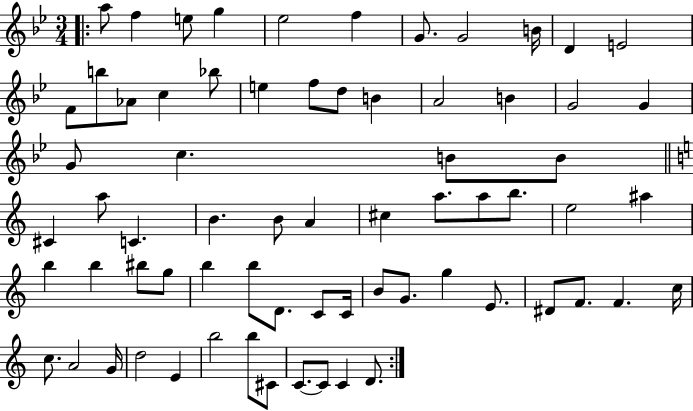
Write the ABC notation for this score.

X:1
T:
M:3/4
L:1/8
K:Bb
|: a f2 =e g2 | e4 f2 | G3/2 G4 =B/2 | D2 =E4 |
F =b _A c2 _b | =e2 f d =B2 | A4 =B2 | G4 G2 |
G c3 =B =B ||
K:C
^C2 a =C3 | B3 B A2 | ^c2 a3/2 a b3/2 | e4 ^a2 |
b2 b2 ^b g | b2 b D3/2 C C/2 | B G3/2 g2 E3/2 | ^D F3/2 F3 c/2 |
c3/2 A4 G/2 | d4 E2 | b4 b ^C | C3/2- C C2 D3/2 :|